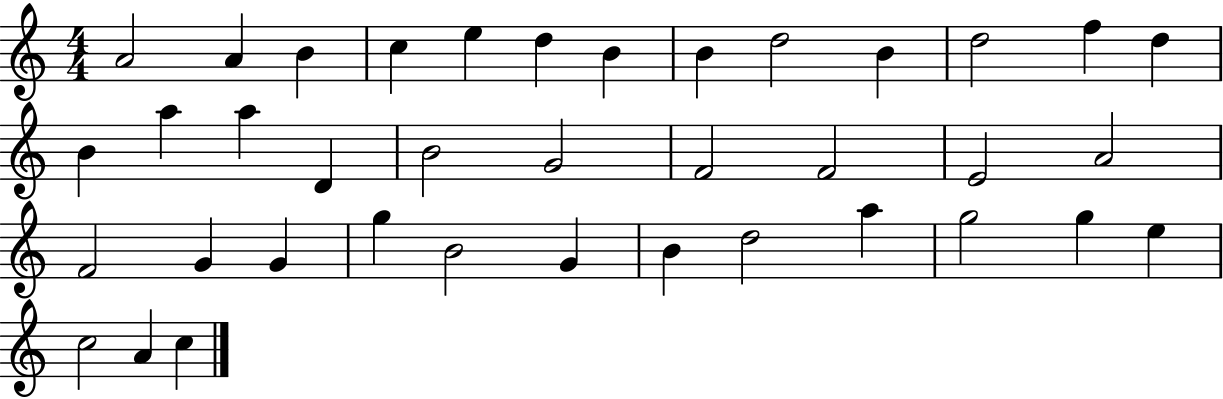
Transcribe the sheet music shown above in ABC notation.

X:1
T:
M:4/4
L:1/8
K:C
A4 A2 B2 | c2 e2 d2 B2 | B2 d4 B2 | d4 f2 d2 |
B2 a2 a2 D2 | B4 G4 | F4 F4 | E4 A4 |
F4 G2 G2 | g2 B4 G2 | B2 d4 a2 | g4 g2 e2 |
c4 A2 c2 |]